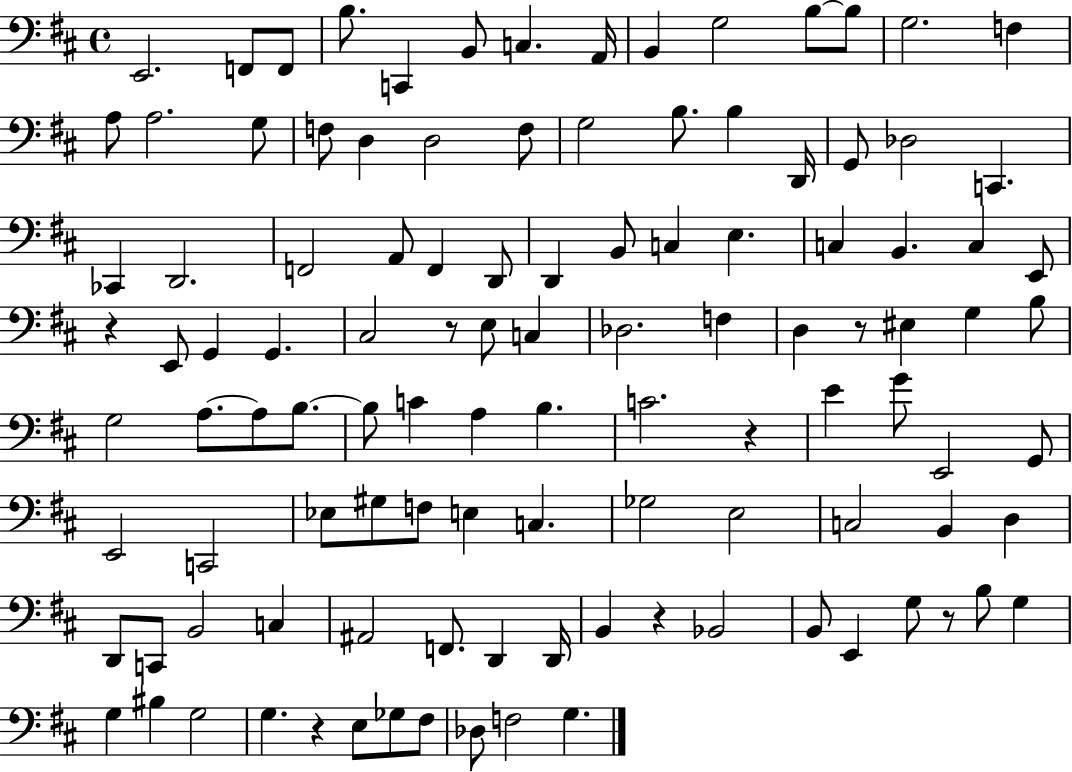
X:1
T:
M:C
L:1/8
K:D clef=bass
E,,6 =F,, =F,, | B,3/2 =C,,2 B,, =C,3 A,,/2 | B,,2 G,4 B,- B, | G,6 =F,2 |
A, A,6 G, | =F, D,2 D,4 =F, | G,4 B,3/2 B,2 D,,/2 | G,, _D,4 =C,,3 |
_C,,2 D,,6 | =F,,4 A,, =F,,2 D,, | D,,2 B,, =C,2 E,3 | =C,2 B,,3 =C,2 E,, |
z2 E,, G,,2 G,,3 | C,4 z E, =C,2 | _D,6 =F,2 | D,2 z ^E,2 G,2 B, |
G,4 A,3/2- A, B,3/2- | B, =C2 A,2 B,3 | =C6 z2 | E2 G E,,4 G,, |
E,,4 =C,,4 | _E, ^G, =F, =E,2 =C,3 | _G,4 E,4 | =C,4 B,,2 D,2 |
D,, =C,, B,,4 =C,2 | ^A,,4 =F,,3/2 D,,2 D,,/2 | B,,2 z2 _B,,4 | B,, E,,2 G, z B, G,2 |
G,2 ^B,2 G,4 | G,3 z2 E, _G, F, | _D, =F,4 G,3 |]